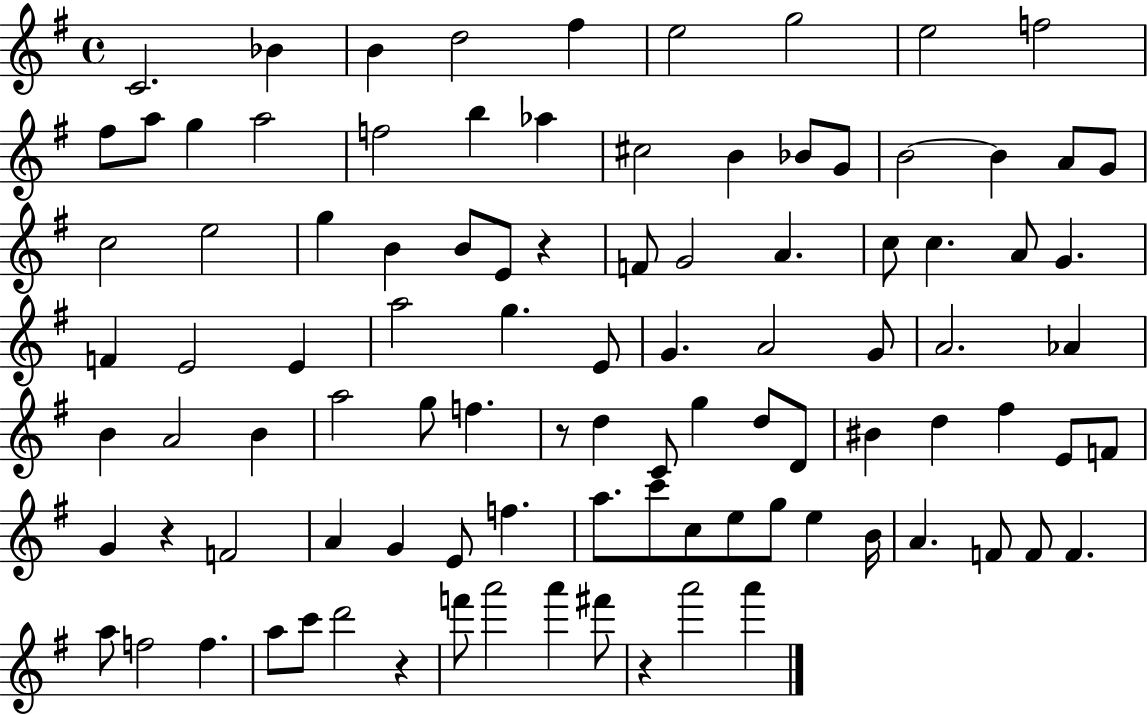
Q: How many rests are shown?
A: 5